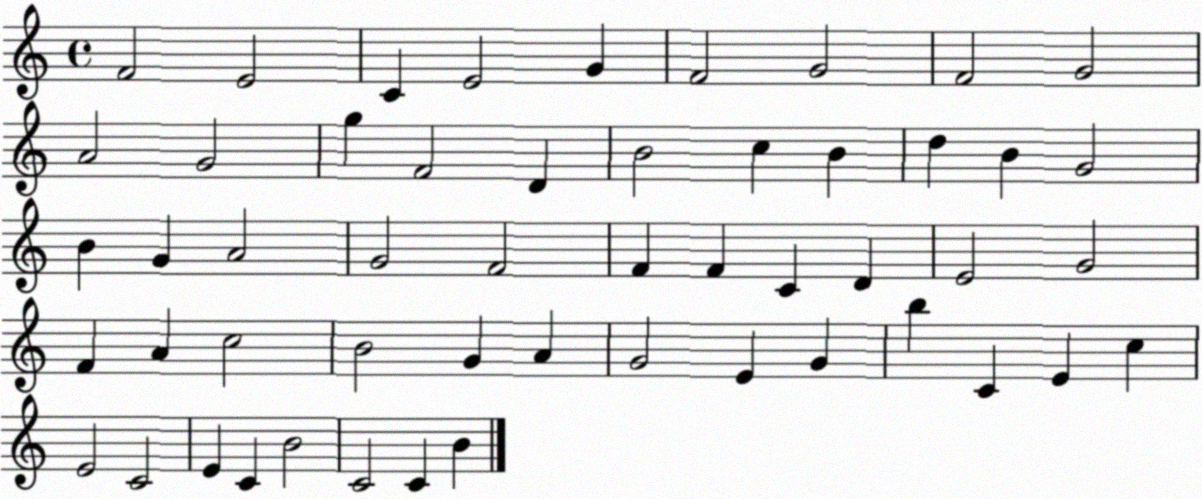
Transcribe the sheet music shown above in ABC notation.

X:1
T:
M:C
L:1/8
K:C
F4 E4 | C2 E4 G2 | F4 G4 | F4 G4 |
A4 G4 | g2 F4 D2 | B4 c2 B2 | d2 B2 G4 |
B2 G2 A4 | G4 F4 | F2 F2 C2 D2 | E4 G4 |
F2 A2 c4 | B4 G2 A2 | G4 E2 G2 | b2 C2 E2 c2 |
E4 C4 | E2 C2 B4 | C4 C2 B2 |]